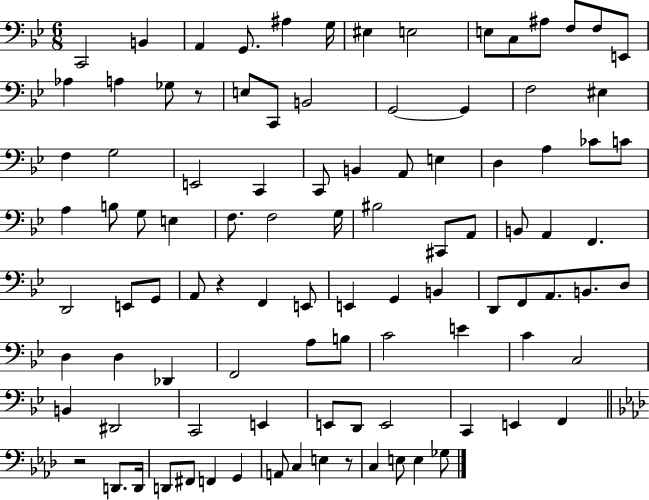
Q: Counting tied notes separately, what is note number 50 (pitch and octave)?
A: D2